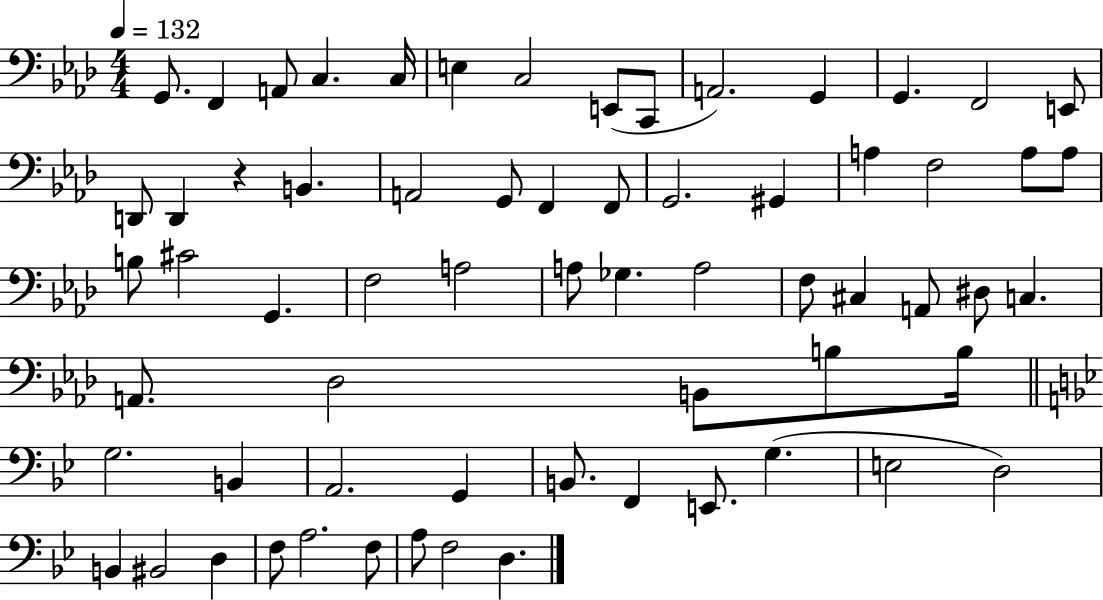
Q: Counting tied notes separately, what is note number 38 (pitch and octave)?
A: A2